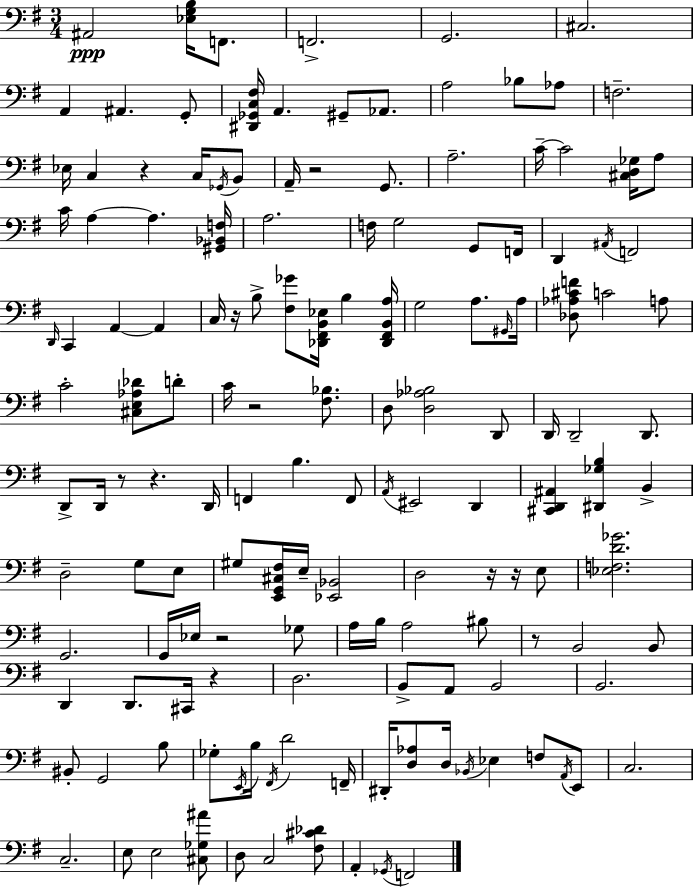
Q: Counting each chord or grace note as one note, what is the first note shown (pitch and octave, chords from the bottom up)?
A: A#2